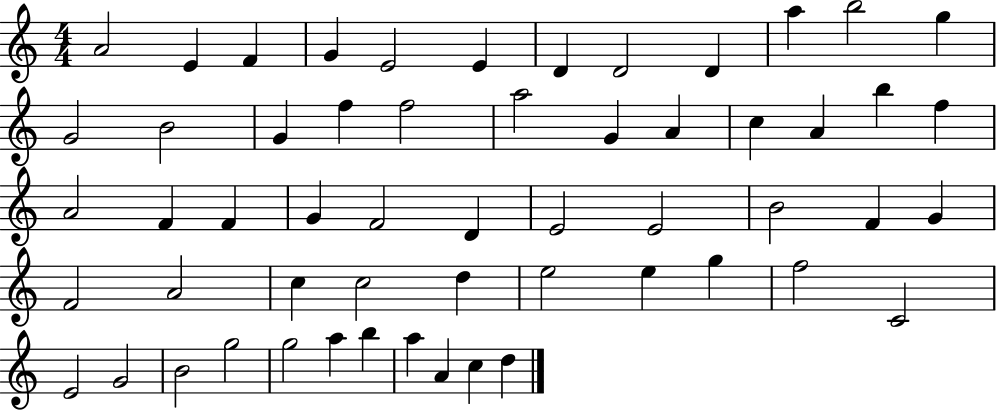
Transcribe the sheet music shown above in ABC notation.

X:1
T:
M:4/4
L:1/8
K:C
A4 E2 F2 | G2 E4 E2 | D2 D4 D2 | a2 b4 g2 |
G4 B4 | G2 f2 f4 | a4 G2 A2 | c2 A2 b2 f2 |
A4 F2 F2 | G2 F4 D2 | E4 E4 | B4 F2 G2 |
F4 A4 | c2 c4 d2 | e4 e2 g2 | f4 C4 |
E4 G4 | B4 g4 | g4 a2 b2 | a2 A2 c2 d2 |]